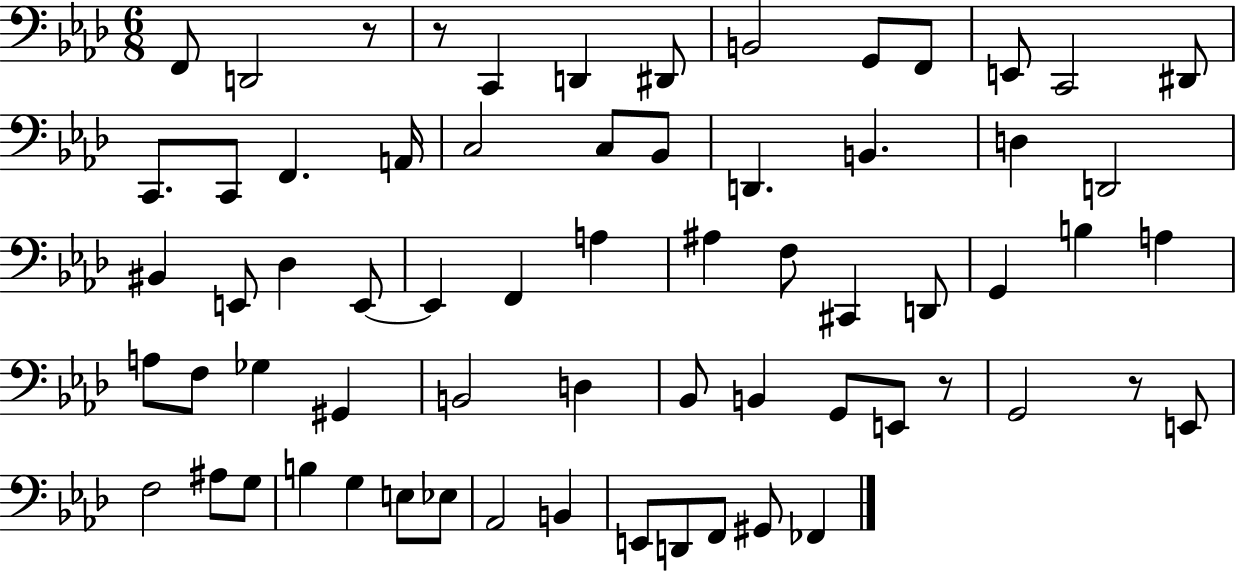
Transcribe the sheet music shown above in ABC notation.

X:1
T:
M:6/8
L:1/8
K:Ab clef=bass
F,, =D,,4 z | z C,,2 =D,,2 ^D,, | =B,,4 G,, F,, | =E,, C,,4 ^D,, |
C,,3/2 C,, F,,3 =A,,/2 | C,4 C, B,, | =D,,3 =B,,3 | =D,2 =D,,4 |
^B,,2 =E,, D,2 =E,,- | =E,,2 F,,2 =A,2 | ^A,2 F, ^C,,2 =D,, | G,,2 =B,2 =A,2 |
=A, F, _G,2 ^G,,2 | =B,,4 =D,2 | B,, =B,,2 G,, =E,, z | G,,4 z =E,, |
F,4 ^A, G, | =B,2 G,2 =E, _E, | A,,4 =B,,2 | =E,, =D,, F,, ^G,, _F,,2 |]